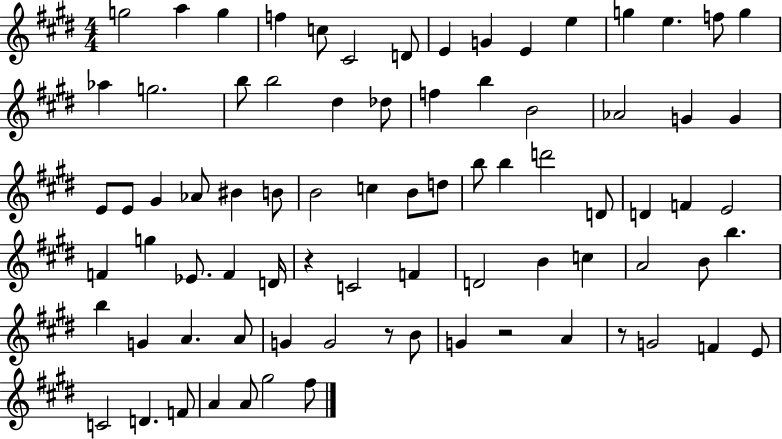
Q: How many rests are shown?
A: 4